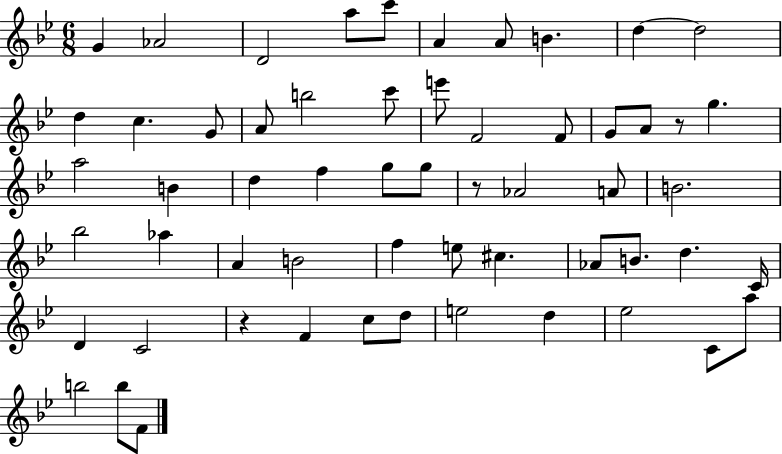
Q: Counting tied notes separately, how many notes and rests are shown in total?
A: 58